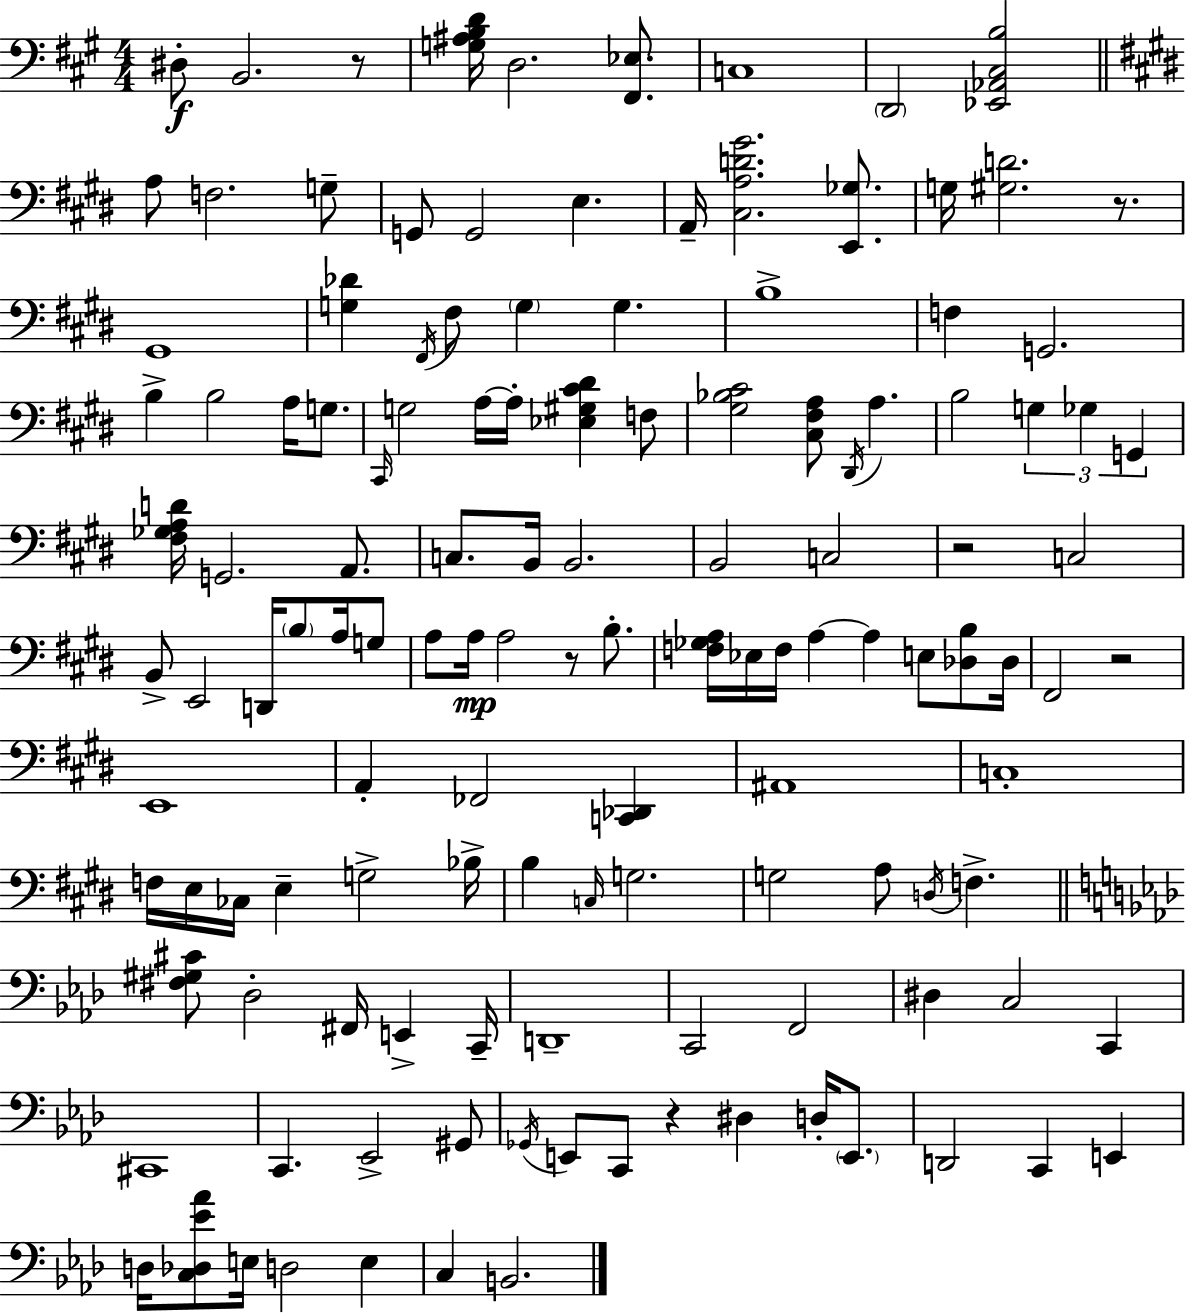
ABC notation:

X:1
T:
M:4/4
L:1/8
K:A clef=bass
!f!.^D, B,,6 z | [=G,^A,B,D]/2 D,6 [F,,_E,]3/2 | =C,8 | D,,4 [_E,,_A,,C,B,]4 ||
K:E clef=bass
A, =F,6 !tenuto!=G, | =G,, =G,,4 E,3 | !tenuto!A,,/2 [C,A,=DG]6 [E,,_G,]3/2 | =G,/2 [^G,=D]6 z3/2 |
G,,8 | [=G,_D]2 {/F,,/2} F, =G,2 =G,3 | !accent!B,8 | =F,2 =G,,6 |
!accent!B,2 B,4 A,/2 =G,3/2 | {C,,/2} =G,4 A,/2- .A,/2 [_E,^G,CD]2 =F, | [G,_B,C]4 [C,F,A,] {/D,,/2} A,3 | B,4 (3=G,2 _G,2 =G,,2 |
[F,_G,A,=D]/2 =G,,6 A,,3/2 | =C,3/2 B,,/2 B,,6 | B,,4 =C,4 | z4 =C,4 |
!accent!B,, E,,4 =D,,/2 B, A,/2 =G, | A, !mp!A,/2 A,4 z .B,3/2 | [=F,_G,A,]/2 _E,/2 =F,/2 A,2- A,2 =E, [_D,B,] _D,/2 | F,,4 z4 |
E,,8 | .A,,2 _F,,4 [=C,,_D,,]2 | ^A,,8 | .=C,8 |
=F,/2 E,/2 _C,/2 !tenuto!E,2 !accent!=G,4 !accent!_B,/2 | B,2 {=C,/2} =G,6 | =G,4 A, {/=D,/2} !accent!=F,3 ||
K:Ab clef=bass
[^F,^G,^C] .D,4 ^F,,/2 !accent!=E,,2 !tenuto!=C,,/2 | !tenuto!=D,,8 | C,,4 F,,4 | ^D,2 C,4 C,,2 |
^C,,8 | C,,3 !accent!E,,4 ^G,, | {/_G,,/2} =E,, C,, z2 ^D,2 .=D,/2 =E,,3/2 | =D,,4 C,,2 =E,,2 |
=D,/2 [C,_D,EA] =E,/2 =D,4 =E,2 | C,2 =B,,6 |]